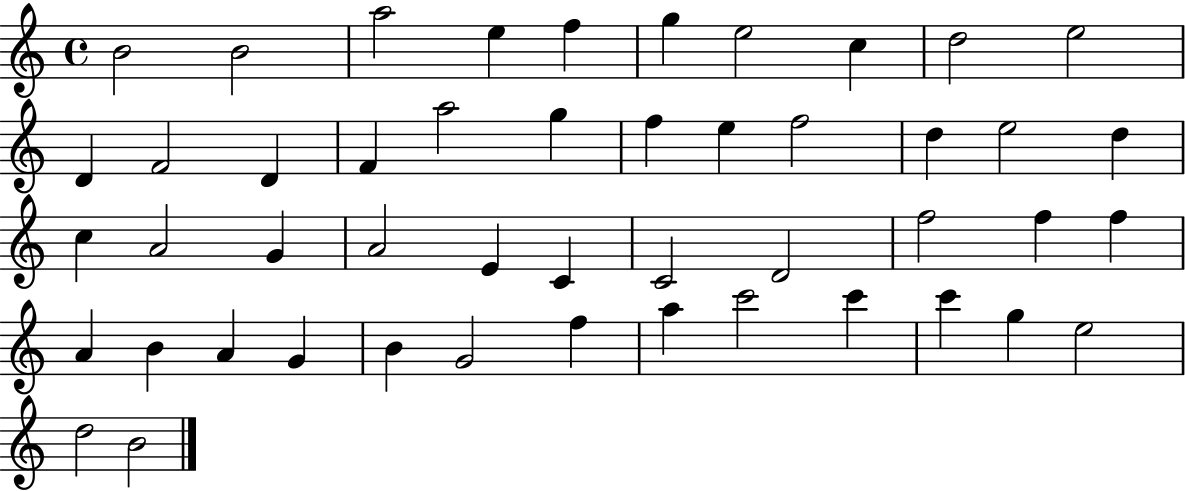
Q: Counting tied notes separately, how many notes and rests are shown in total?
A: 48